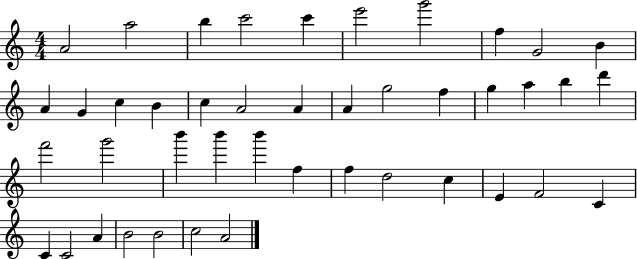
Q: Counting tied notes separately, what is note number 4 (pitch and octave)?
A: C6